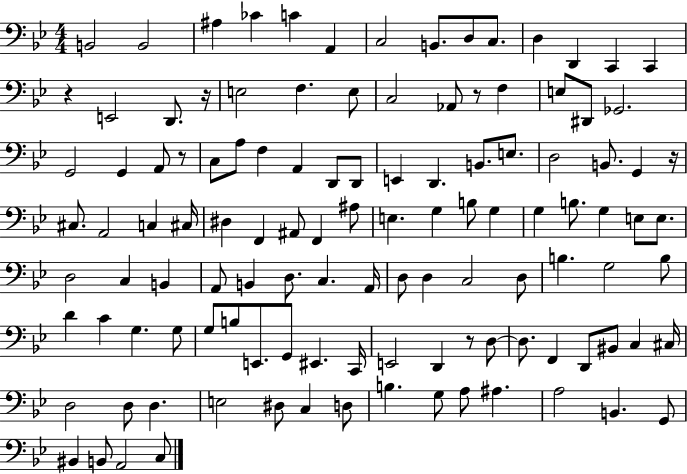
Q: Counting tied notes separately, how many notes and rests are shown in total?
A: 117